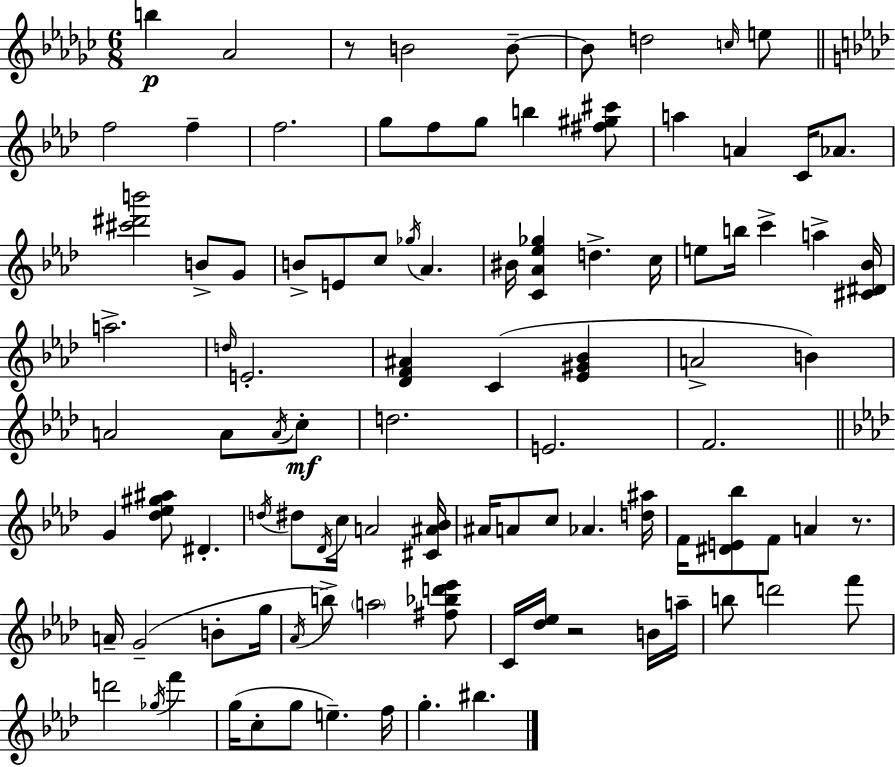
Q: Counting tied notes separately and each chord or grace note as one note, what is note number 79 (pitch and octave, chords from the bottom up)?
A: C4